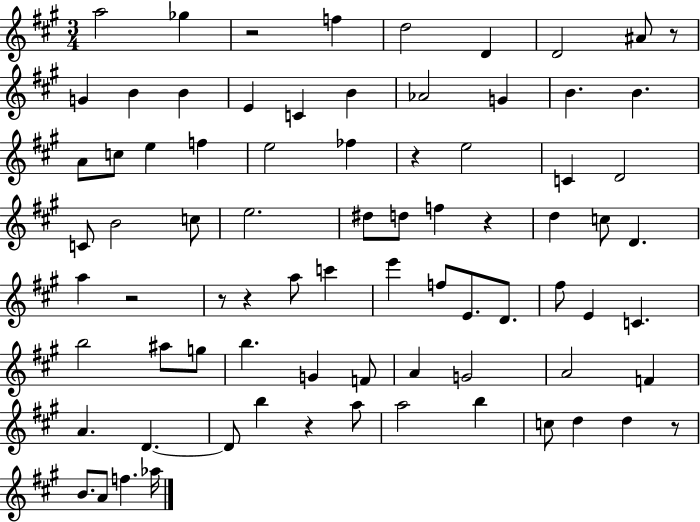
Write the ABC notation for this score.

X:1
T:
M:3/4
L:1/8
K:A
a4 _g2 | z4 =f2 | d4 D2 | D4 ^A z |
=G2 B2 B2 | E2 =C2 B2 | _A4 =G2 | B3 B3 |
A =c e2 =f2 | e4 _f2 | z2 e4 | =C2 D4 |
=C B4 =c | e6 | ^d =d =f2 z2 | d2 =c D3 |
a2 z4 | z z2 a =c'2 | e'2 =f E3/2 D3/2 | f E2 =C3 |
b4 ^a =g | b3 =G2 =F | A2 =G4 | A4 =F2 |
A3 D3- | D b2 z2 a | a4 b2 | =c d2 d2 z |
B3/2 A =f3 _a/2 |]